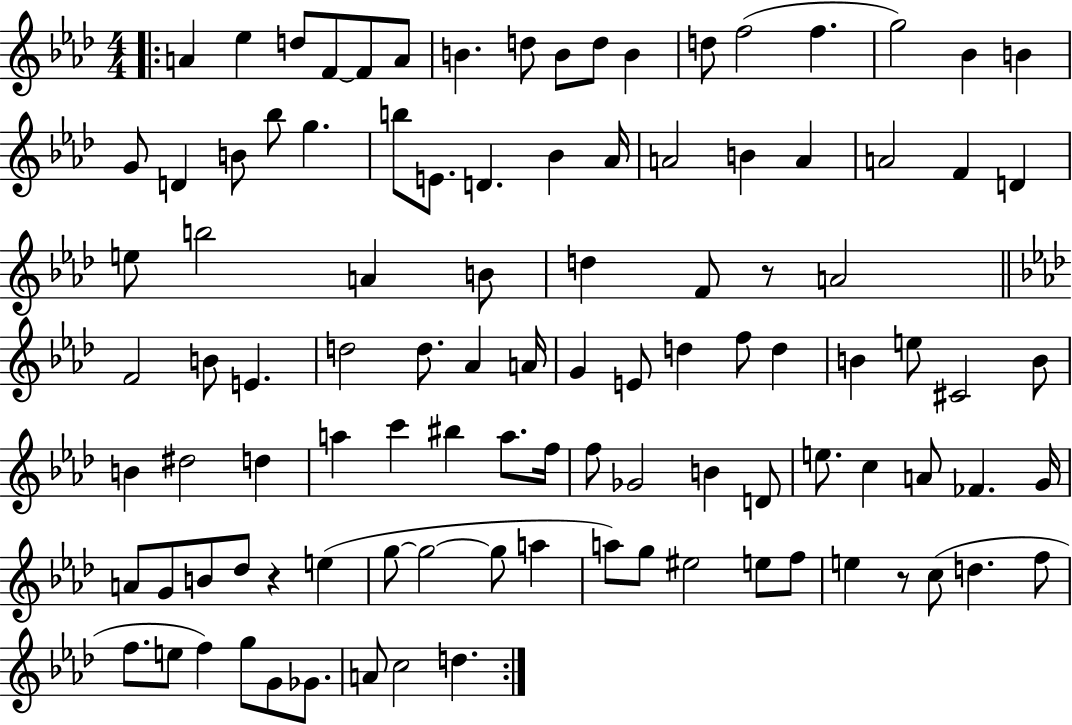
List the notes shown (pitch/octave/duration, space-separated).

A4/q Eb5/q D5/e F4/e F4/e A4/e B4/q. D5/e B4/e D5/e B4/q D5/e F5/h F5/q. G5/h Bb4/q B4/q G4/e D4/q B4/e Bb5/e G5/q. B5/e E4/e. D4/q. Bb4/q Ab4/s A4/h B4/q A4/q A4/h F4/q D4/q E5/e B5/h A4/q B4/e D5/q F4/e R/e A4/h F4/h B4/e E4/q. D5/h D5/e. Ab4/q A4/s G4/q E4/e D5/q F5/e D5/q B4/q E5/e C#4/h B4/e B4/q D#5/h D5/q A5/q C6/q B#5/q A5/e. F5/s F5/e Gb4/h B4/q D4/e E5/e. C5/q A4/e Fb4/q. G4/s A4/e G4/e B4/e Db5/e R/q E5/q G5/e G5/h G5/e A5/q A5/e G5/e E#5/h E5/e F5/e E5/q R/e C5/e D5/q. F5/e F5/e. E5/e F5/q G5/e G4/e Gb4/e. A4/e C5/h D5/q.